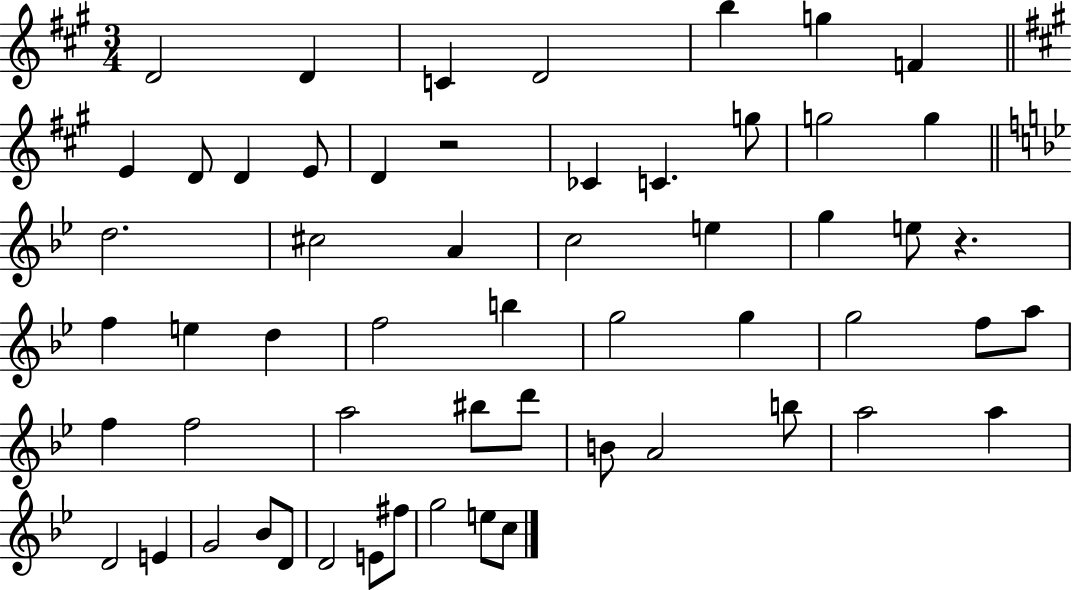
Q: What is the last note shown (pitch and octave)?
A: C5